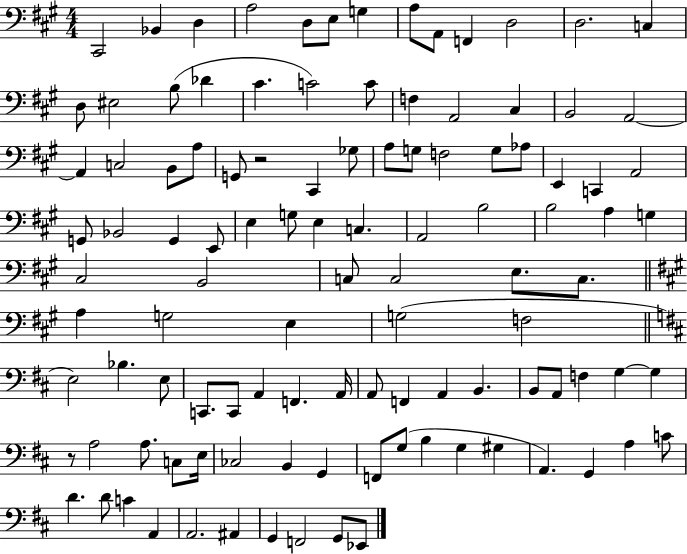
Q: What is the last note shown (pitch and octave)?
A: Eb2